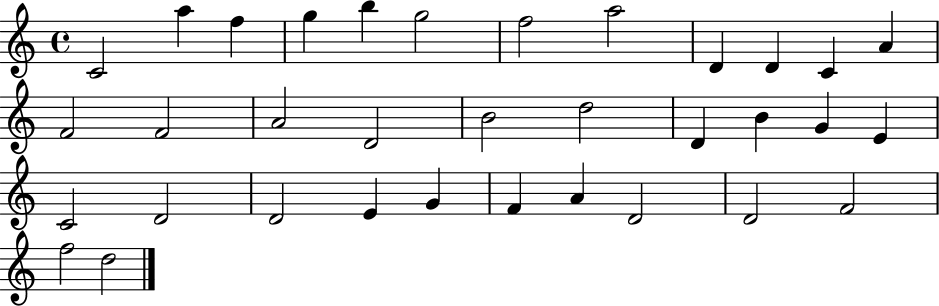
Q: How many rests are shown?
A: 0